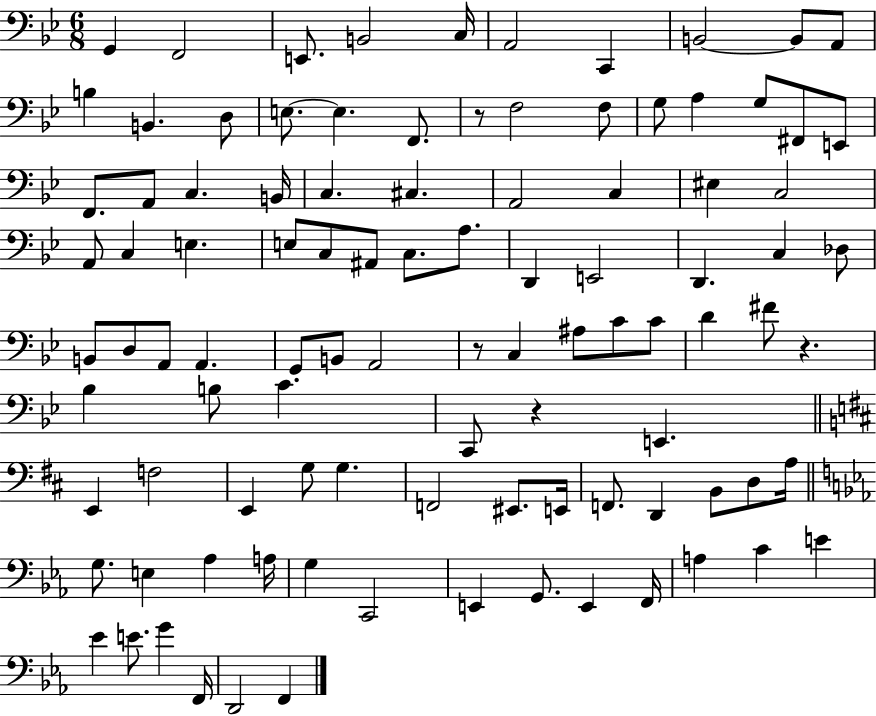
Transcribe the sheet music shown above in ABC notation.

X:1
T:
M:6/8
L:1/8
K:Bb clef=bass
G,,2 F,,4 | =E,,3/2 =B,,4 C,/2 | A,,4 C,,2 | =B,,4- =B,, A,, |
=B,2 =B,,3 D, | =E,3/2- =E,3 F,,3/2 | z F,4 F, | G, A,2 G, ^F,, =E,, |
F,,3/2 A,, C,3 =B,,/2 | C,3 ^C,3 | A,,4 C,2 | ^E,2 C,4 |
A,, C,2 =E,3 | =E, C, ^A,, C,3/2 =A,3/2 | D,,2 =E,,4 | D,,3 C,2 _D, |
=B,, D, A,, A,,3 | G,, =B,, A,,4 | z C,2 ^A, C C | D2 ^F z3 |
B,2 =B, C3 | C,, z2 =E,,3 ||
K:D clef=bass
E,,2 =F,4 | E,,2 G, G,3 | =F,,4 ^E,,3/2 =E,,/2 | =F,,3/2 D,,2 B,, D, A,/2 ||
K:Cm clef=bass
G,3/2 =E,2 A,2 =A,/2 | G,2 C,,4 | =E,,2 G,,3/2 =E,,2 F,,/2 | =A,2 C2 =E2 |
E2 =E3/2 G2 F,,/2 | D,,4 F,,2 |]